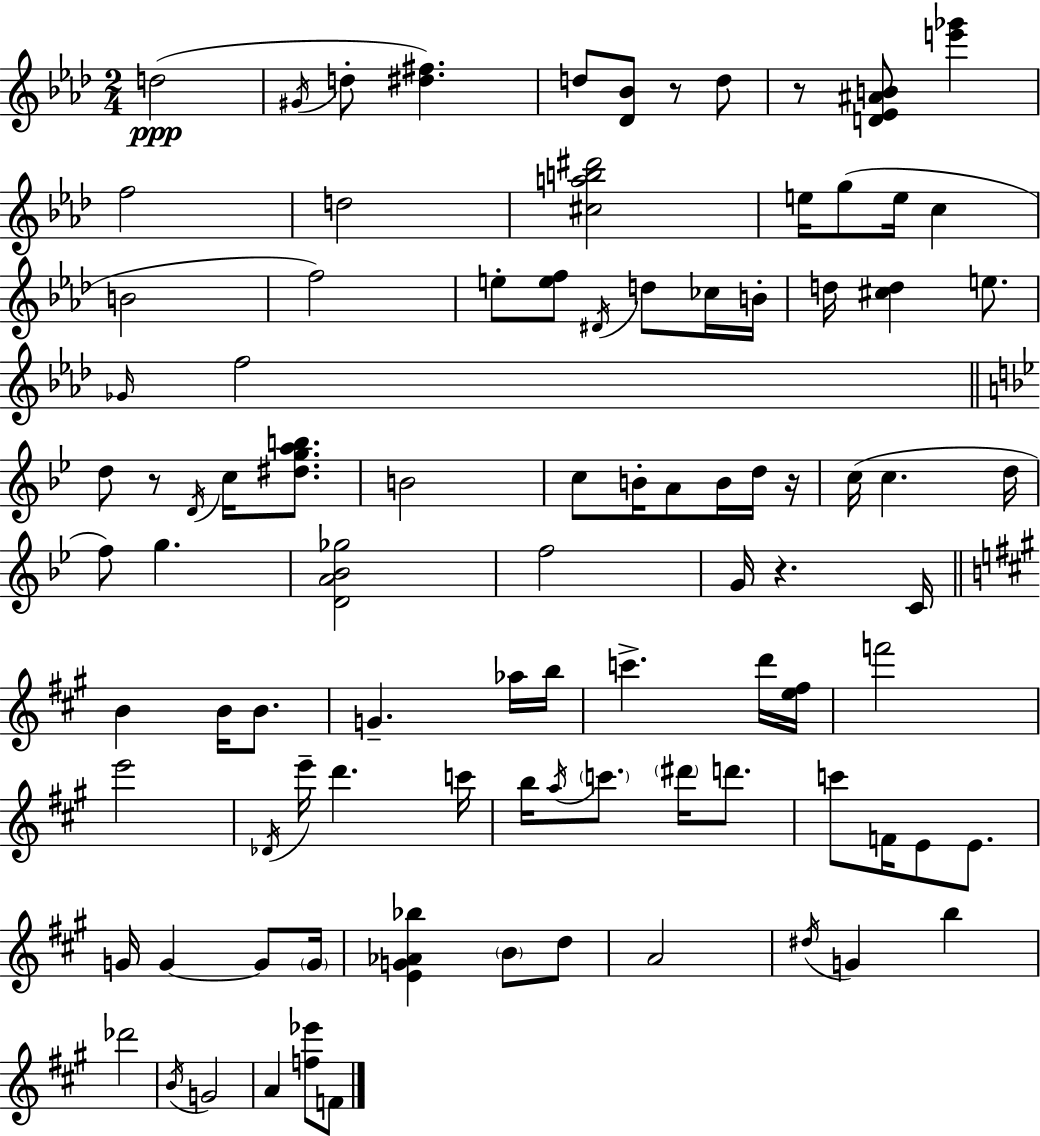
X:1
T:
M:2/4
L:1/8
K:Ab
(!ppp!=d4 | {/^G/2} .=d [^d^f]3) | =d [_DB] z =d | z [=DE^A=B] [=e'_g']2 |
f4 | =d4 | [^c=a=b^d']4 | =e/2 (g =e/2 c2 |
=B4 | f4) | .=e [=ef] {/^D/2} =d _c/2 .=B/2 | =d/2 [^c=d]2 =e3/2 |
{_G/2} f4 ||
K:Bb
d z {/D/2} c/2 [^dga=b]3/2 | =B4 | c .=B/2 A =B/2 d/2 z/2 | (c/2 c3 d/2 |
f) g3 | [DAB_g]4 | f4 | G/2 z3 C/2 ||
K:A
B2 B/2 B3/2 | !tenuto!=G3 _a/2 b/2 | !accent!=c'3 d'/2 [ef]/2 | =f'4 |
e'4 | {/_D/2} !tenuto!e'/2 =d'3 =c'/2 | b/2 {/a/2} =c'3/2 ^d'/2 =d'3/2 | =c' =F/2 E E3/2 |
=G/2 =G2- =G =G/2 | [E=G_A_b]2 =B d | A4 | {/^d/2} =G2 b2 |
_d'4 | {/B/2} =G4 | A2 [=f_e'] =F |]